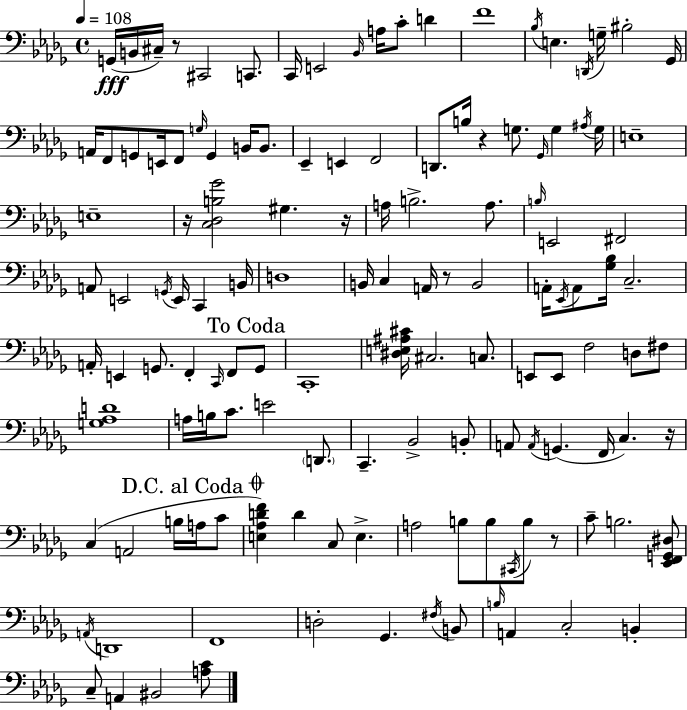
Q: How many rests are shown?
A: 7